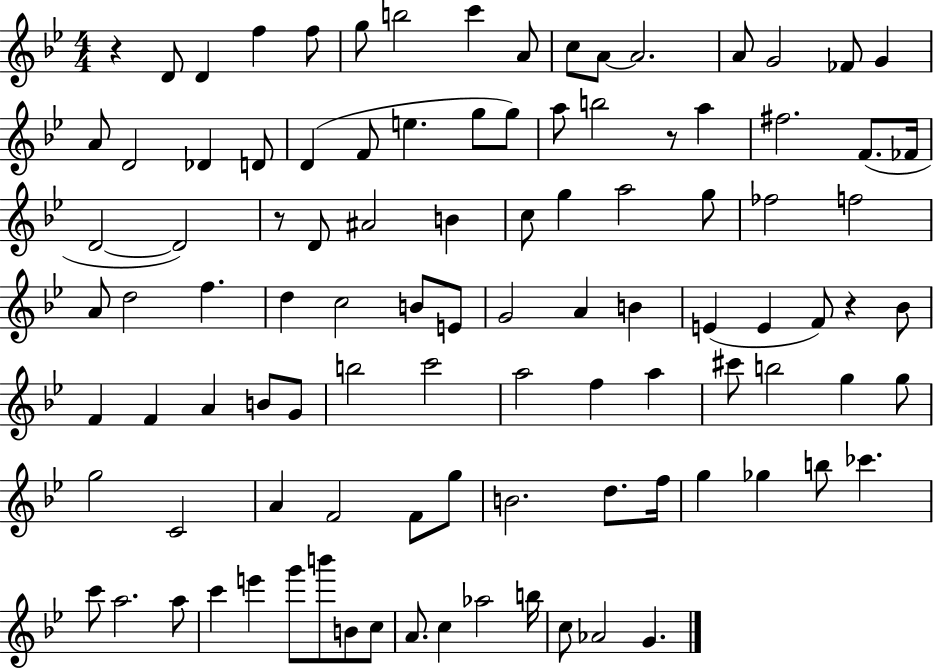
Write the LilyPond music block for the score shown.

{
  \clef treble
  \numericTimeSignature
  \time 4/4
  \key bes \major
  r4 d'8 d'4 f''4 f''8 | g''8 b''2 c'''4 a'8 | c''8 a'8~ a'2. | a'8 g'2 fes'8 g'4 | \break a'8 d'2 des'4 d'8 | d'4( f'8 e''4. g''8 g''8) | a''8 b''2 r8 a''4 | fis''2. f'8.( fes'16 | \break d'2~ d'2) | r8 d'8 ais'2 b'4 | c''8 g''4 a''2 g''8 | fes''2 f''2 | \break a'8 d''2 f''4. | d''4 c''2 b'8 e'8 | g'2 a'4 b'4 | e'4( e'4 f'8) r4 bes'8 | \break f'4 f'4 a'4 b'8 g'8 | b''2 c'''2 | a''2 f''4 a''4 | cis'''8 b''2 g''4 g''8 | \break g''2 c'2 | a'4 f'2 f'8 g''8 | b'2. d''8. f''16 | g''4 ges''4 b''8 ces'''4. | \break c'''8 a''2. a''8 | c'''4 e'''4 g'''8 b'''8 b'8 c''8 | a'8. c''4 aes''2 b''16 | c''8 aes'2 g'4. | \break \bar "|."
}